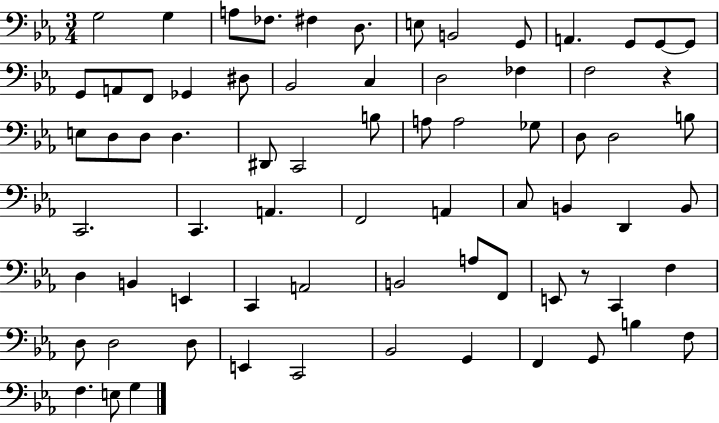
G3/h G3/q A3/e Fb3/e. F#3/q D3/e. E3/e B2/h G2/e A2/q. G2/e G2/e G2/e G2/e A2/e F2/e Gb2/q D#3/e Bb2/h C3/q D3/h Fb3/q F3/h R/q E3/e D3/e D3/e D3/q. D#2/e C2/h B3/e A3/e A3/h Gb3/e D3/e D3/h B3/e C2/h. C2/q. A2/q. F2/h A2/q C3/e B2/q D2/q B2/e D3/q B2/q E2/q C2/q A2/h B2/h A3/e F2/e E2/e R/e C2/q F3/q D3/e D3/h D3/e E2/q C2/h Bb2/h G2/q F2/q G2/e B3/q F3/e F3/q. E3/e G3/q